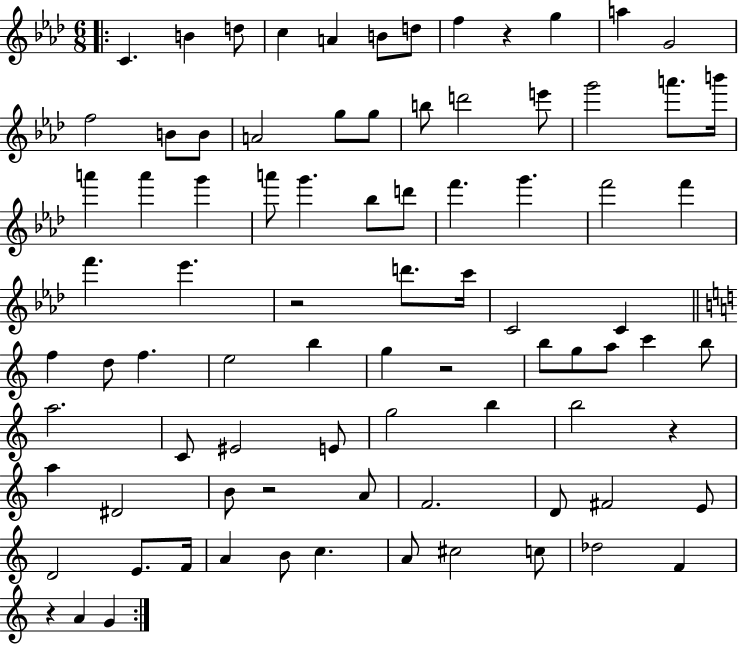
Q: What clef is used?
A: treble